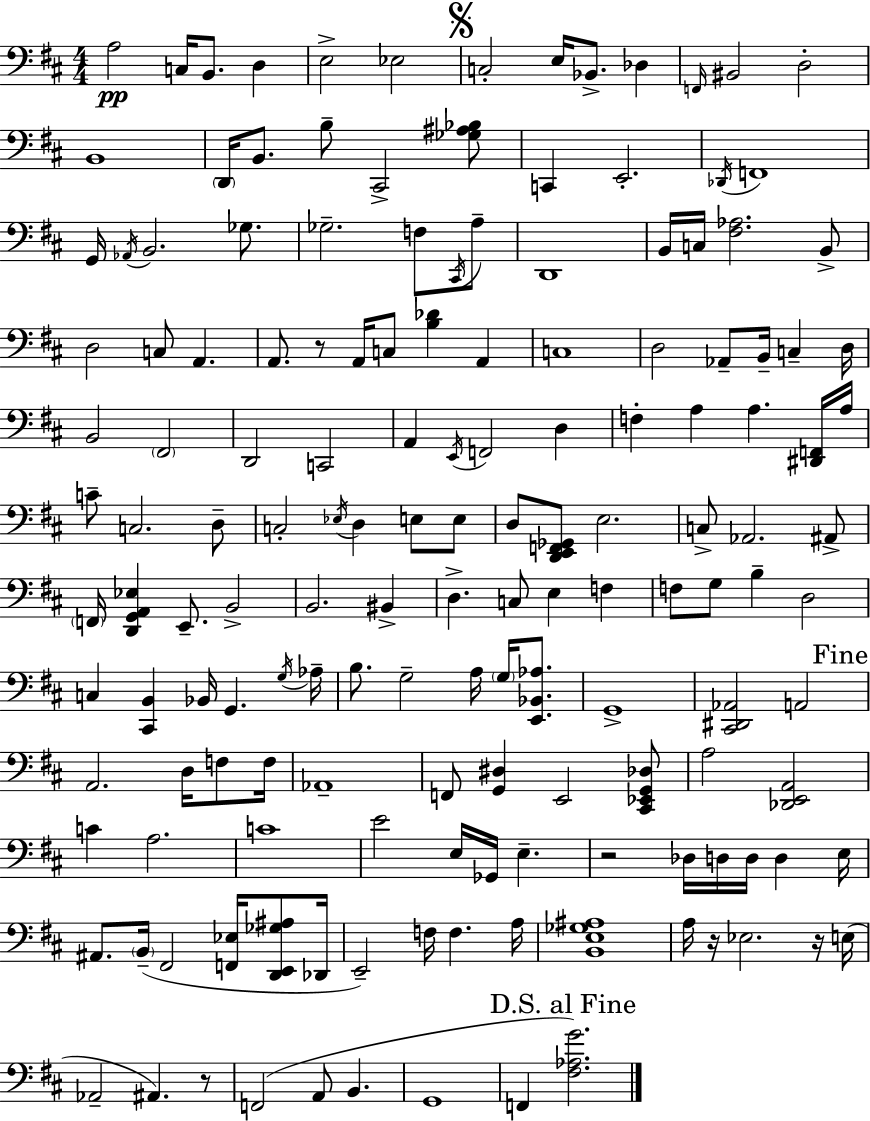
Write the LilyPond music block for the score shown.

{
  \clef bass
  \numericTimeSignature
  \time 4/4
  \key d \major
  a2\pp c16 b,8. d4 | e2-> ees2 | \mark \markup { \musicglyph "scripts.segno" } c2-. e16 bes,8.-> des4 | \grace { f,16 } bis,2 d2-. | \break b,1 | \parenthesize d,16 b,8. b8-- cis,2-> <ges ais bes>8 | c,4 e,2.-. | \acciaccatura { des,16 } f,1 | \break g,16 \acciaccatura { aes,16 } b,2. ges8. | ges2.-- f8 \acciaccatura { cis,16 } a8-- | d,1 | b,16 c16 <fis aes>2. b,8-> | \break d2 c8 a,4. | a,8. r8 a,16 c8 <b des'>4 a,4 | c1 | d2 aes,8-- b,16-- c4-- d16 | \break b,2 \parenthesize fis,2 | d,2 c,2 | a,4 \acciaccatura { e,16 } f,2 d4 | f4-. a4 a4. <dis, f,>16 a16 | \break c'8-- c2. d8-- | c2-. \acciaccatura { ees16 } d4 e8 e8 | d8 <d, e, f, ges,>8 e2. | c8-> aes,2. ais,8-> | \break \parenthesize f,16 <d, g, a, ees>4 e,8.-- b,2-> | b,2. bis,4-> | d4.-> c8 e4 f4 | f8 g8 b4-- d2 | \break c4 <cis, b,>4 bes,16 g,4. \acciaccatura { g16 } aes16-- | b8. g2-- a16 \parenthesize g16 <e, bes, aes>8. | g,1-> | <cis, dis, aes,>2 a,2 | \break \once \override Score.RehearsalMark.break-visibility = #begin-of-line-invisible \once \override Score.RehearsalMark.self-alignment-X = #RIGHT \mark "Fine" a,2. d16 f8 f16 | aes,1-- | f,8 <g, dis>4 e,2 <cis, ees, g, des>8 | a2 <des, e, a,>2 | \break c'4 a2. | c'1 | e'2 e16 ges,16 e4.-- | r2 des16 d16 d16 d4 e16 | \break ais,8. \parenthesize b,16--( fis,2 <f, ees>16 <d, e, ges ais>8 des,16 | e,2--) f16 f4. a16 | <b, e ges ais>1 | a16 r16 ees2. r16 e16( | \break aes,2-- ais,4.) r8 | f,2( a,8 b,4. | g,1 | f,4 <fis aes g'>2.) | \break \once \override Score.RehearsalMark.break-visibility = #begin-of-line-invisible \once \override Score.RehearsalMark.self-alignment-X = #RIGHT \mark "D.S. al Fine" \bar "|."
}